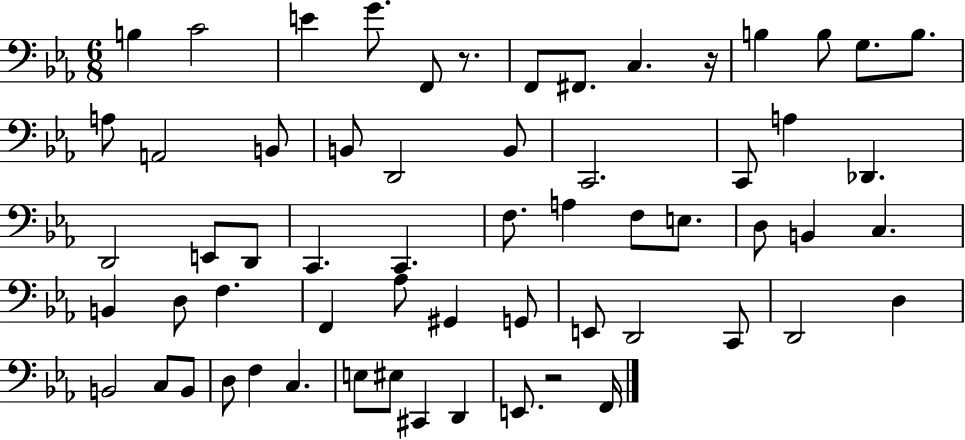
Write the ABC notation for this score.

X:1
T:
M:6/8
L:1/8
K:Eb clef=bass
=B,2 C4 | =E2 G3/2 F,, z3/2 | F,, ^F,,3/2 C,3 z/2 | =B,2 =B, G,3/2 =B,3/2 |
=A, =A,,4 =B,, | =B,, D,,4 =B,, | C,,6 | C,, =A,2 _D,,3 |
D,,4 =E,, D,, | C,,3 C,,3 | F,3/2 =A,2 F, =E,3/2 | D, =B,,2 C,3 |
=B,,2 D, F,3 | F,,2 A, ^G,,2 =G,, | =E,, D,,4 C,, | D,,4 D,2 |
=B,,4 C, =B,, | D, F,2 C,3 | =E, ^E, ^C,,2 D,,2 | =E,,3/2 z4 F,,/2 |]